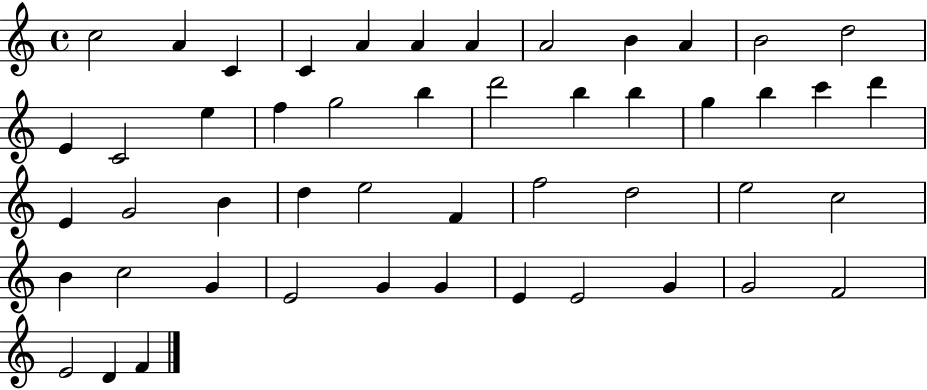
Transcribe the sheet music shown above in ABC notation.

X:1
T:
M:C
L:1/8
K:C
c4 A2 C2 | C2 A2 A2 A2 | A4 B2 A2 | B4 d4 |
E2 C4 e2 | f2 g4 b2 | d'4 b2 b2 | g2 b2 c'2 d'2 |
E2 G4 B2 | d2 e4 F2 | f4 d4 | e4 c4 |
B2 c4 G2 | E4 G2 G2 | E2 E4 G2 | G4 F4 |
E4 D2 F2 |]